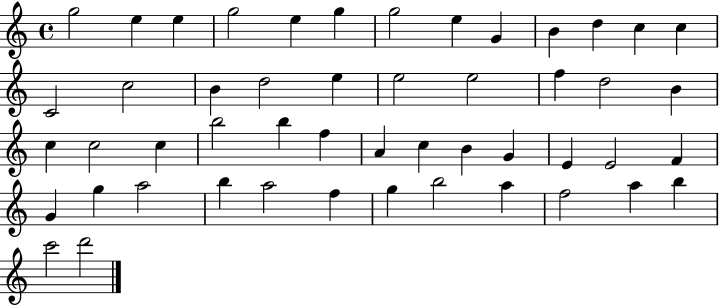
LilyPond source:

{
  \clef treble
  \time 4/4
  \defaultTimeSignature
  \key c \major
  g''2 e''4 e''4 | g''2 e''4 g''4 | g''2 e''4 g'4 | b'4 d''4 c''4 c''4 | \break c'2 c''2 | b'4 d''2 e''4 | e''2 e''2 | f''4 d''2 b'4 | \break c''4 c''2 c''4 | b''2 b''4 f''4 | a'4 c''4 b'4 g'4 | e'4 e'2 f'4 | \break g'4 g''4 a''2 | b''4 a''2 f''4 | g''4 b''2 a''4 | f''2 a''4 b''4 | \break c'''2 d'''2 | \bar "|."
}